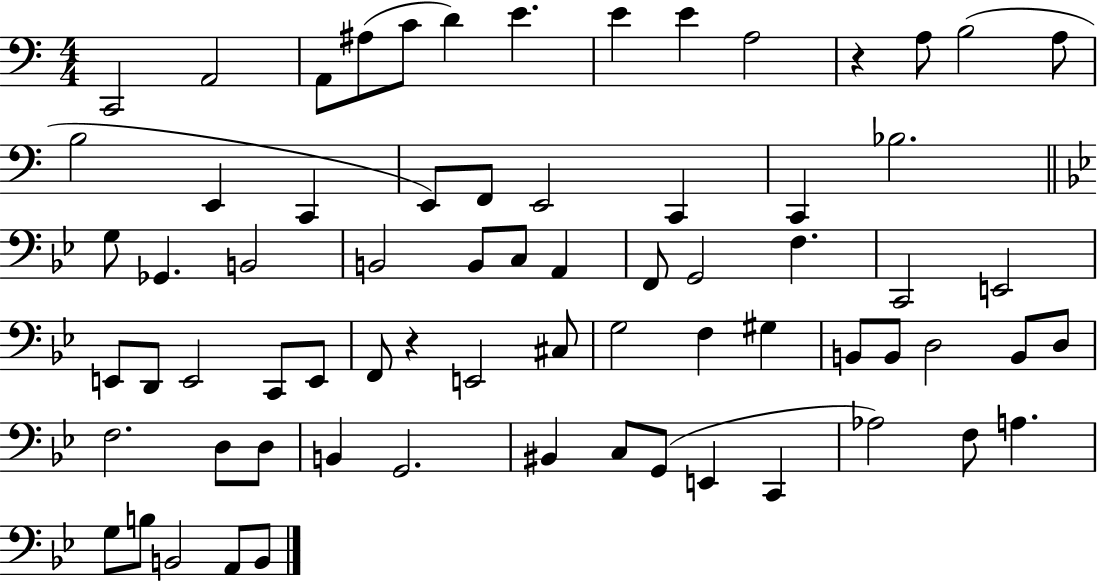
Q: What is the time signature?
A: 4/4